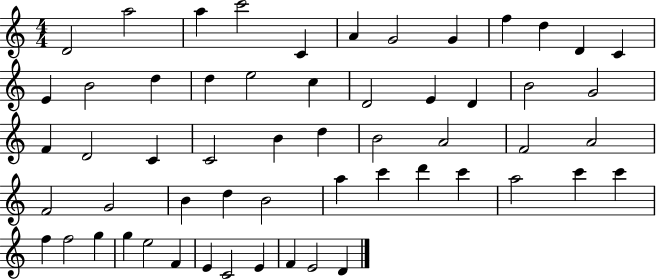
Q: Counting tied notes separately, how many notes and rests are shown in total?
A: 57